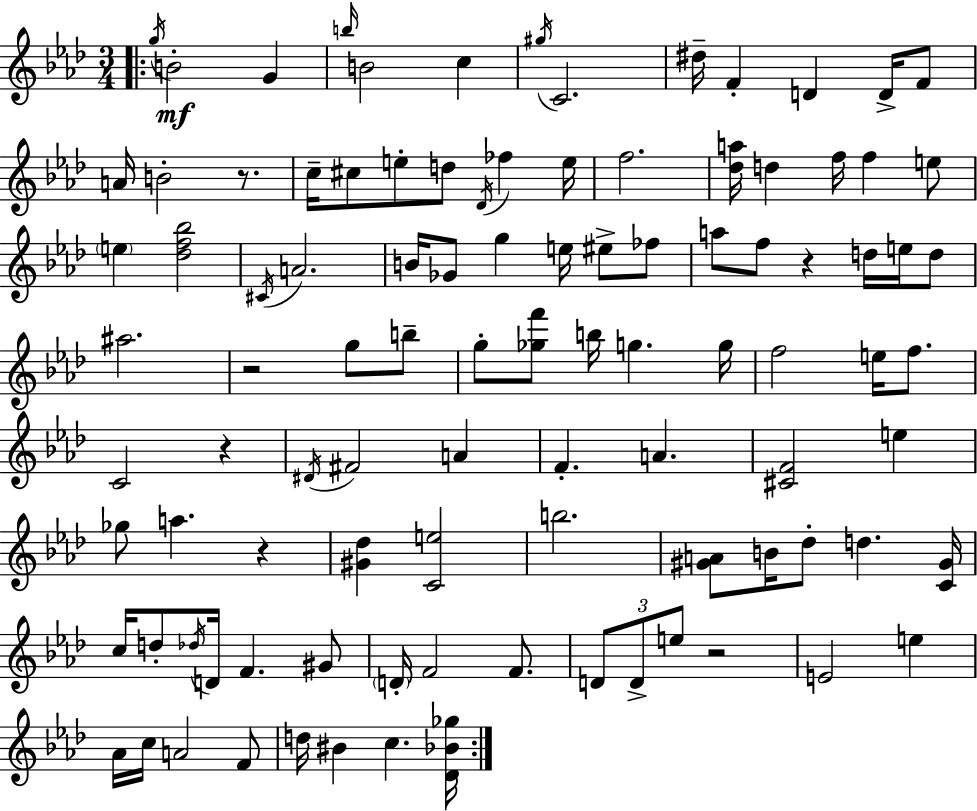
X:1
T:
M:3/4
L:1/8
K:Ab
|: {/g/2} !mf!.=B4 G2 | {=b/2} =B4 c2 | {/^g/2} C6 | !tenuto!^d/2 .F2 =D2 !accent!=D/2 F |
=A/2 .=B4 z3/2 | !tenuto!c/2 ^c .=e =d {/_D/2} _f2 =e/2 | f6 | [d=a]/2 =d2 f/2 f2 =e |
=e2 [dfb]4 | {/^C/2} =A6 | =B/2 _G =g2 =e/2 !accent!^e _f | =a f z2 =d/2 =e/2 =d |
^a6 | z4 g !tenuto!=b | .g [_gf'] =b/2 =g3 =g/2 | f4 =e/2 f3/2 |
C4 z2 | {/^D/2} ^F4 =A2 | .F3 =A3 | [^CF]4 =e2 |
_g =a3 z2 | [^Gd]2 [C=e]4 | =b6 | [^G=A] =B/2 .d =d3 [C^G]/2 |
c/2 .=d {/_d/2} =D/2 F3 ^G | .=D/2 F4 F3/2 | (3=D !accent!=D =e z4 | =E4 =e2 |
A/2 c/2 =A4 F | =d/2 ^B2 c3 [_D_B_g]/2 :|